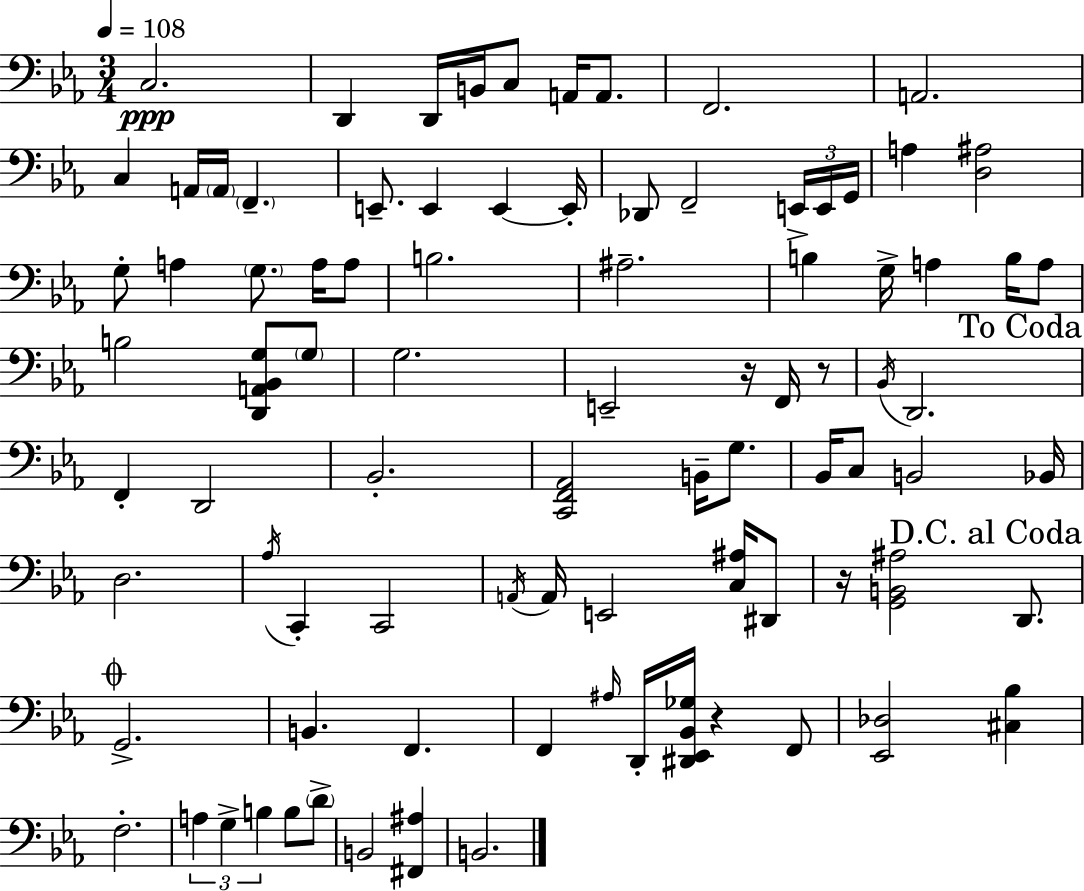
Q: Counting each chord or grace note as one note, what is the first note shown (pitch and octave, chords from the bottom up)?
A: C3